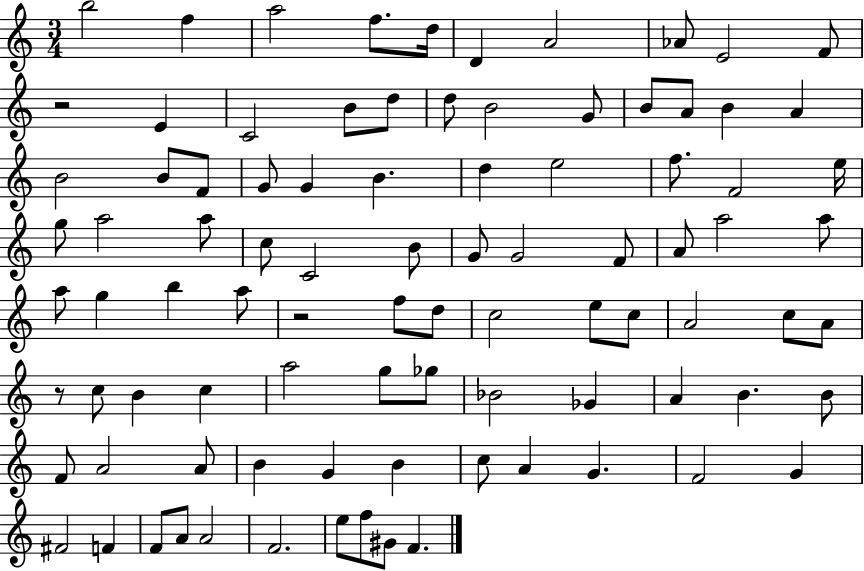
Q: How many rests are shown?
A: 3